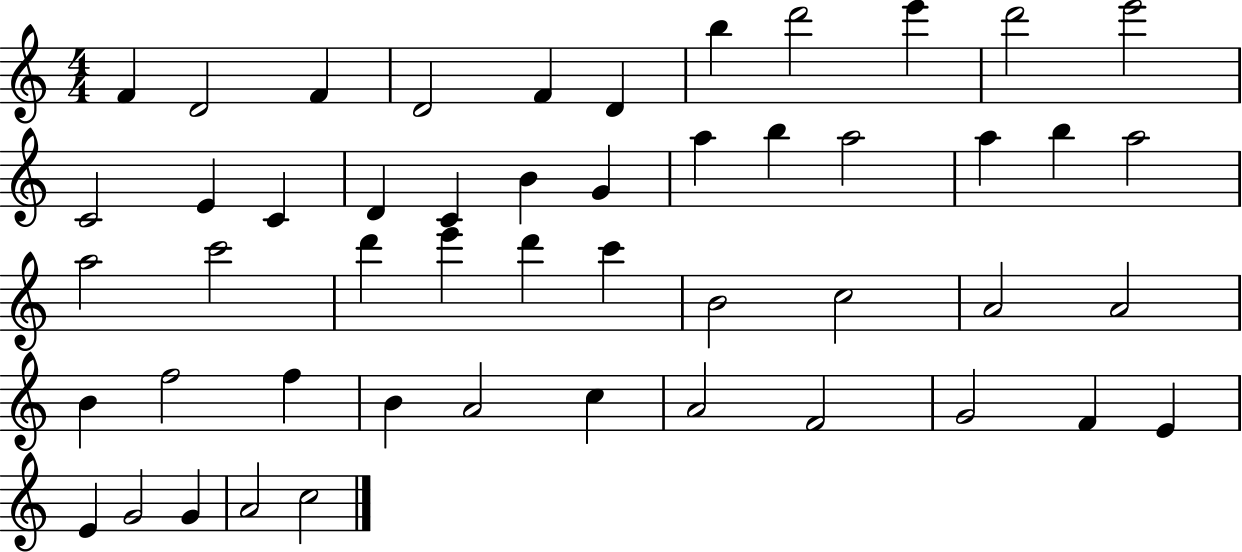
X:1
T:
M:4/4
L:1/8
K:C
F2 D4 F2 | D4 F2 D2 | b2 d'4 e'2 | d'4 e'4 |
C4 E2 C2 | D2 C2 B2 G2 | a2 b2 a4 | a2 b2 a4 |
a4 c'4 | d'2 e'2 d'2 c'2 | B4 c4 | A4 A4 |
B2 f4 f2 | B2 A4 c2 | A4 F4 | G4 F2 E2 |
E2 G4 G2 | A4 c4 |]